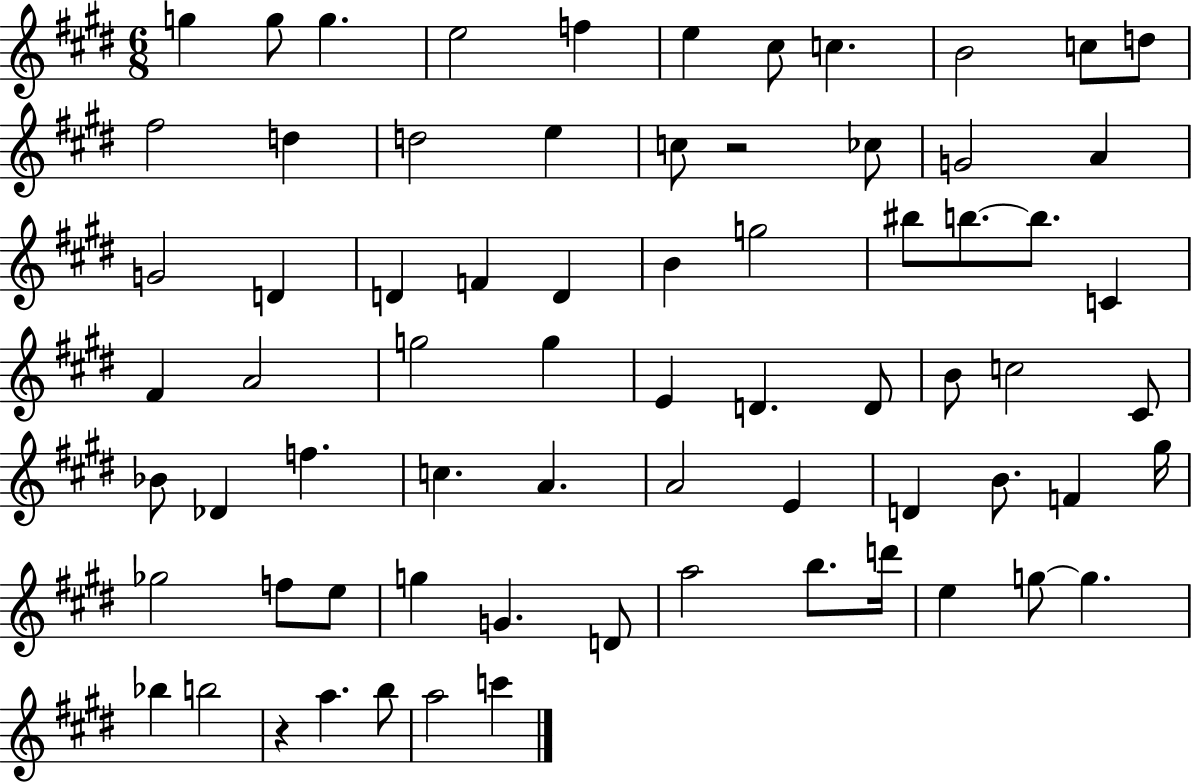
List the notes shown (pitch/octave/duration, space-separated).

G5/q G5/e G5/q. E5/h F5/q E5/q C#5/e C5/q. B4/h C5/e D5/e F#5/h D5/q D5/h E5/q C5/e R/h Cb5/e G4/h A4/q G4/h D4/q D4/q F4/q D4/q B4/q G5/h B#5/e B5/e. B5/e. C4/q F#4/q A4/h G5/h G5/q E4/q D4/q. D4/e B4/e C5/h C#4/e Bb4/e Db4/q F5/q. C5/q. A4/q. A4/h E4/q D4/q B4/e. F4/q G#5/s Gb5/h F5/e E5/e G5/q G4/q. D4/e A5/h B5/e. D6/s E5/q G5/e G5/q. Bb5/q B5/h R/q A5/q. B5/e A5/h C6/q